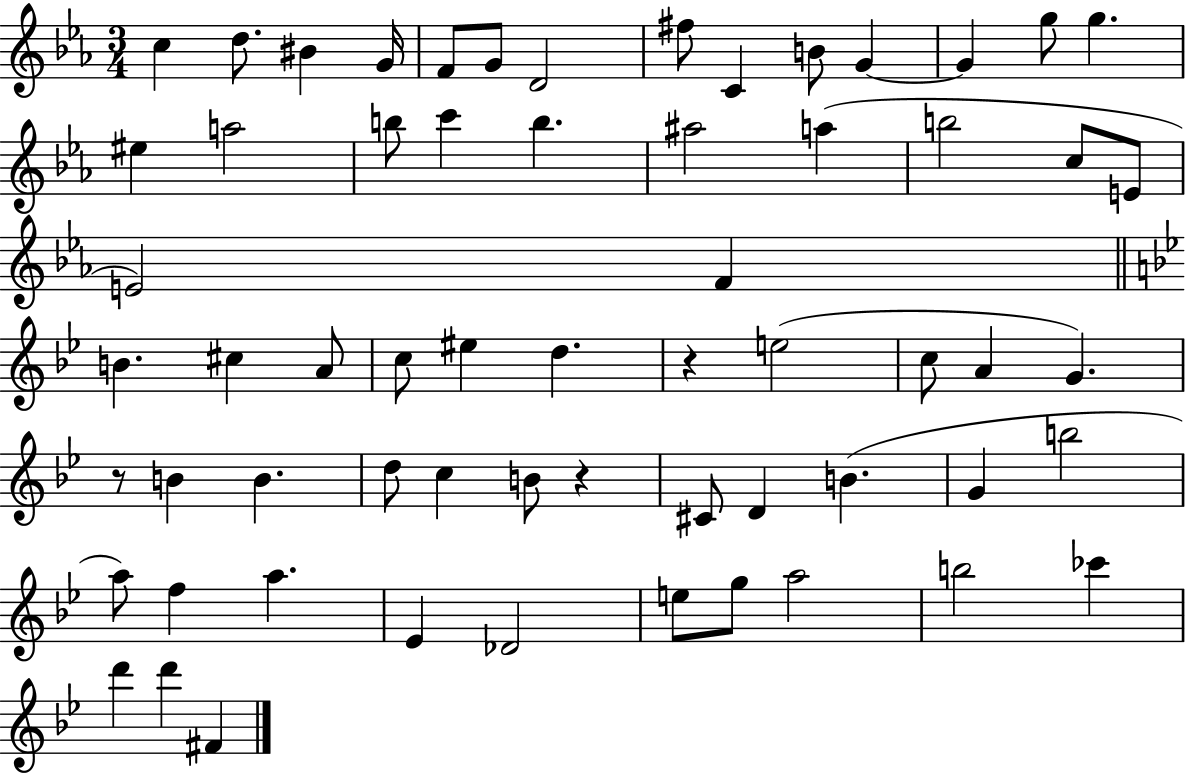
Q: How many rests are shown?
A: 3